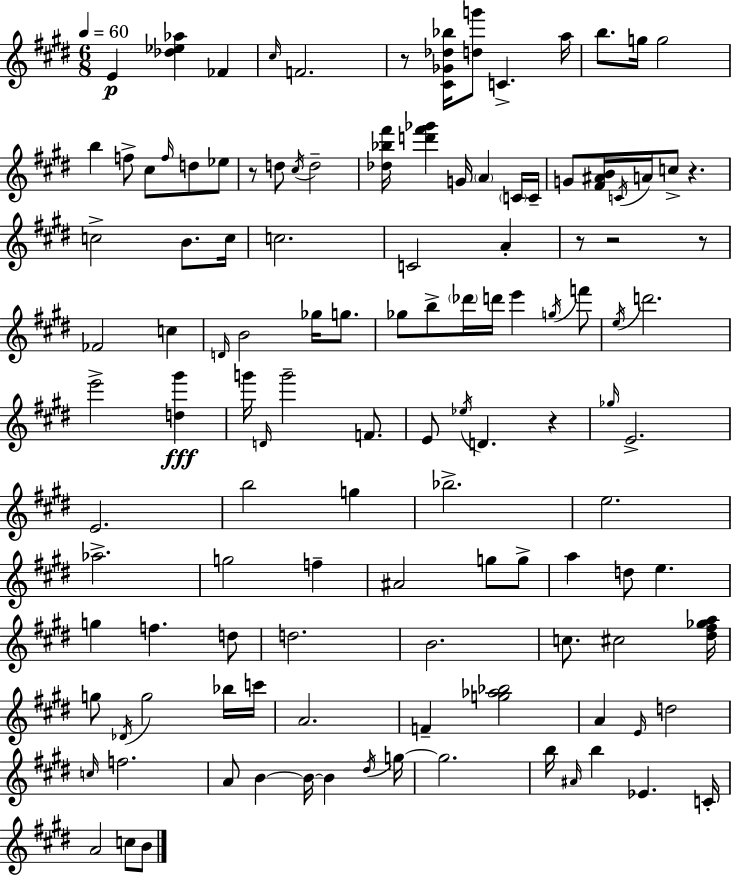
E4/q [Db5,Eb5,Ab5]/q Fb4/q {C#5/s} F4/h. R/e [C#4,Gb4,Db5,Bb5]/s [D5,G6]/e C4/q. A5/s B5/e. G5/s G5/h B5/q F5/e C#5/e {F5/s} D5/e Eb5/e R/e D5/e {C#5/s} D5/h [Db5,Bb5,F#6]/s [D6,F#6,Gb6]/q G4/s A4/q C4/s C4/s G4/e [F#4,A#4,B4]/s {C4/s} A4/s C5/e R/q. C5/h B4/e. C5/s C5/h. C4/h A4/q R/e R/h R/e Fb4/h C5/q {D4/s} B4/h Gb5/s G5/e. Gb5/e B5/e Db6/s D6/s E6/q {G5/s} F6/e {E5/s} D6/h. E6/h [D5,G#6]/q G6/s {D4/s} G6/h F4/e. E4/e {Eb5/s} D4/q. R/q {Gb5/s} E4/h. E4/h. B5/h G5/q Bb5/h. E5/h. Ab5/h. G5/h F5/q A#4/h G5/e G5/e A5/q D5/e E5/q. G5/q F5/q. D5/e D5/h. B4/h. C5/e. C#5/h [D#5,F#5,Gb5,A5]/s G5/e {Db4/s} G5/h Bb5/s C6/s A4/h. F4/q [G5,Ab5,Bb5]/h A4/q {E4/s} D5/h {C5/s} F5/h. A4/e B4/q B4/s B4/q {D#5/s} G5/s G5/h. B5/s {A#4/s} B5/q Eb4/q. C4/s A4/h C5/e B4/e